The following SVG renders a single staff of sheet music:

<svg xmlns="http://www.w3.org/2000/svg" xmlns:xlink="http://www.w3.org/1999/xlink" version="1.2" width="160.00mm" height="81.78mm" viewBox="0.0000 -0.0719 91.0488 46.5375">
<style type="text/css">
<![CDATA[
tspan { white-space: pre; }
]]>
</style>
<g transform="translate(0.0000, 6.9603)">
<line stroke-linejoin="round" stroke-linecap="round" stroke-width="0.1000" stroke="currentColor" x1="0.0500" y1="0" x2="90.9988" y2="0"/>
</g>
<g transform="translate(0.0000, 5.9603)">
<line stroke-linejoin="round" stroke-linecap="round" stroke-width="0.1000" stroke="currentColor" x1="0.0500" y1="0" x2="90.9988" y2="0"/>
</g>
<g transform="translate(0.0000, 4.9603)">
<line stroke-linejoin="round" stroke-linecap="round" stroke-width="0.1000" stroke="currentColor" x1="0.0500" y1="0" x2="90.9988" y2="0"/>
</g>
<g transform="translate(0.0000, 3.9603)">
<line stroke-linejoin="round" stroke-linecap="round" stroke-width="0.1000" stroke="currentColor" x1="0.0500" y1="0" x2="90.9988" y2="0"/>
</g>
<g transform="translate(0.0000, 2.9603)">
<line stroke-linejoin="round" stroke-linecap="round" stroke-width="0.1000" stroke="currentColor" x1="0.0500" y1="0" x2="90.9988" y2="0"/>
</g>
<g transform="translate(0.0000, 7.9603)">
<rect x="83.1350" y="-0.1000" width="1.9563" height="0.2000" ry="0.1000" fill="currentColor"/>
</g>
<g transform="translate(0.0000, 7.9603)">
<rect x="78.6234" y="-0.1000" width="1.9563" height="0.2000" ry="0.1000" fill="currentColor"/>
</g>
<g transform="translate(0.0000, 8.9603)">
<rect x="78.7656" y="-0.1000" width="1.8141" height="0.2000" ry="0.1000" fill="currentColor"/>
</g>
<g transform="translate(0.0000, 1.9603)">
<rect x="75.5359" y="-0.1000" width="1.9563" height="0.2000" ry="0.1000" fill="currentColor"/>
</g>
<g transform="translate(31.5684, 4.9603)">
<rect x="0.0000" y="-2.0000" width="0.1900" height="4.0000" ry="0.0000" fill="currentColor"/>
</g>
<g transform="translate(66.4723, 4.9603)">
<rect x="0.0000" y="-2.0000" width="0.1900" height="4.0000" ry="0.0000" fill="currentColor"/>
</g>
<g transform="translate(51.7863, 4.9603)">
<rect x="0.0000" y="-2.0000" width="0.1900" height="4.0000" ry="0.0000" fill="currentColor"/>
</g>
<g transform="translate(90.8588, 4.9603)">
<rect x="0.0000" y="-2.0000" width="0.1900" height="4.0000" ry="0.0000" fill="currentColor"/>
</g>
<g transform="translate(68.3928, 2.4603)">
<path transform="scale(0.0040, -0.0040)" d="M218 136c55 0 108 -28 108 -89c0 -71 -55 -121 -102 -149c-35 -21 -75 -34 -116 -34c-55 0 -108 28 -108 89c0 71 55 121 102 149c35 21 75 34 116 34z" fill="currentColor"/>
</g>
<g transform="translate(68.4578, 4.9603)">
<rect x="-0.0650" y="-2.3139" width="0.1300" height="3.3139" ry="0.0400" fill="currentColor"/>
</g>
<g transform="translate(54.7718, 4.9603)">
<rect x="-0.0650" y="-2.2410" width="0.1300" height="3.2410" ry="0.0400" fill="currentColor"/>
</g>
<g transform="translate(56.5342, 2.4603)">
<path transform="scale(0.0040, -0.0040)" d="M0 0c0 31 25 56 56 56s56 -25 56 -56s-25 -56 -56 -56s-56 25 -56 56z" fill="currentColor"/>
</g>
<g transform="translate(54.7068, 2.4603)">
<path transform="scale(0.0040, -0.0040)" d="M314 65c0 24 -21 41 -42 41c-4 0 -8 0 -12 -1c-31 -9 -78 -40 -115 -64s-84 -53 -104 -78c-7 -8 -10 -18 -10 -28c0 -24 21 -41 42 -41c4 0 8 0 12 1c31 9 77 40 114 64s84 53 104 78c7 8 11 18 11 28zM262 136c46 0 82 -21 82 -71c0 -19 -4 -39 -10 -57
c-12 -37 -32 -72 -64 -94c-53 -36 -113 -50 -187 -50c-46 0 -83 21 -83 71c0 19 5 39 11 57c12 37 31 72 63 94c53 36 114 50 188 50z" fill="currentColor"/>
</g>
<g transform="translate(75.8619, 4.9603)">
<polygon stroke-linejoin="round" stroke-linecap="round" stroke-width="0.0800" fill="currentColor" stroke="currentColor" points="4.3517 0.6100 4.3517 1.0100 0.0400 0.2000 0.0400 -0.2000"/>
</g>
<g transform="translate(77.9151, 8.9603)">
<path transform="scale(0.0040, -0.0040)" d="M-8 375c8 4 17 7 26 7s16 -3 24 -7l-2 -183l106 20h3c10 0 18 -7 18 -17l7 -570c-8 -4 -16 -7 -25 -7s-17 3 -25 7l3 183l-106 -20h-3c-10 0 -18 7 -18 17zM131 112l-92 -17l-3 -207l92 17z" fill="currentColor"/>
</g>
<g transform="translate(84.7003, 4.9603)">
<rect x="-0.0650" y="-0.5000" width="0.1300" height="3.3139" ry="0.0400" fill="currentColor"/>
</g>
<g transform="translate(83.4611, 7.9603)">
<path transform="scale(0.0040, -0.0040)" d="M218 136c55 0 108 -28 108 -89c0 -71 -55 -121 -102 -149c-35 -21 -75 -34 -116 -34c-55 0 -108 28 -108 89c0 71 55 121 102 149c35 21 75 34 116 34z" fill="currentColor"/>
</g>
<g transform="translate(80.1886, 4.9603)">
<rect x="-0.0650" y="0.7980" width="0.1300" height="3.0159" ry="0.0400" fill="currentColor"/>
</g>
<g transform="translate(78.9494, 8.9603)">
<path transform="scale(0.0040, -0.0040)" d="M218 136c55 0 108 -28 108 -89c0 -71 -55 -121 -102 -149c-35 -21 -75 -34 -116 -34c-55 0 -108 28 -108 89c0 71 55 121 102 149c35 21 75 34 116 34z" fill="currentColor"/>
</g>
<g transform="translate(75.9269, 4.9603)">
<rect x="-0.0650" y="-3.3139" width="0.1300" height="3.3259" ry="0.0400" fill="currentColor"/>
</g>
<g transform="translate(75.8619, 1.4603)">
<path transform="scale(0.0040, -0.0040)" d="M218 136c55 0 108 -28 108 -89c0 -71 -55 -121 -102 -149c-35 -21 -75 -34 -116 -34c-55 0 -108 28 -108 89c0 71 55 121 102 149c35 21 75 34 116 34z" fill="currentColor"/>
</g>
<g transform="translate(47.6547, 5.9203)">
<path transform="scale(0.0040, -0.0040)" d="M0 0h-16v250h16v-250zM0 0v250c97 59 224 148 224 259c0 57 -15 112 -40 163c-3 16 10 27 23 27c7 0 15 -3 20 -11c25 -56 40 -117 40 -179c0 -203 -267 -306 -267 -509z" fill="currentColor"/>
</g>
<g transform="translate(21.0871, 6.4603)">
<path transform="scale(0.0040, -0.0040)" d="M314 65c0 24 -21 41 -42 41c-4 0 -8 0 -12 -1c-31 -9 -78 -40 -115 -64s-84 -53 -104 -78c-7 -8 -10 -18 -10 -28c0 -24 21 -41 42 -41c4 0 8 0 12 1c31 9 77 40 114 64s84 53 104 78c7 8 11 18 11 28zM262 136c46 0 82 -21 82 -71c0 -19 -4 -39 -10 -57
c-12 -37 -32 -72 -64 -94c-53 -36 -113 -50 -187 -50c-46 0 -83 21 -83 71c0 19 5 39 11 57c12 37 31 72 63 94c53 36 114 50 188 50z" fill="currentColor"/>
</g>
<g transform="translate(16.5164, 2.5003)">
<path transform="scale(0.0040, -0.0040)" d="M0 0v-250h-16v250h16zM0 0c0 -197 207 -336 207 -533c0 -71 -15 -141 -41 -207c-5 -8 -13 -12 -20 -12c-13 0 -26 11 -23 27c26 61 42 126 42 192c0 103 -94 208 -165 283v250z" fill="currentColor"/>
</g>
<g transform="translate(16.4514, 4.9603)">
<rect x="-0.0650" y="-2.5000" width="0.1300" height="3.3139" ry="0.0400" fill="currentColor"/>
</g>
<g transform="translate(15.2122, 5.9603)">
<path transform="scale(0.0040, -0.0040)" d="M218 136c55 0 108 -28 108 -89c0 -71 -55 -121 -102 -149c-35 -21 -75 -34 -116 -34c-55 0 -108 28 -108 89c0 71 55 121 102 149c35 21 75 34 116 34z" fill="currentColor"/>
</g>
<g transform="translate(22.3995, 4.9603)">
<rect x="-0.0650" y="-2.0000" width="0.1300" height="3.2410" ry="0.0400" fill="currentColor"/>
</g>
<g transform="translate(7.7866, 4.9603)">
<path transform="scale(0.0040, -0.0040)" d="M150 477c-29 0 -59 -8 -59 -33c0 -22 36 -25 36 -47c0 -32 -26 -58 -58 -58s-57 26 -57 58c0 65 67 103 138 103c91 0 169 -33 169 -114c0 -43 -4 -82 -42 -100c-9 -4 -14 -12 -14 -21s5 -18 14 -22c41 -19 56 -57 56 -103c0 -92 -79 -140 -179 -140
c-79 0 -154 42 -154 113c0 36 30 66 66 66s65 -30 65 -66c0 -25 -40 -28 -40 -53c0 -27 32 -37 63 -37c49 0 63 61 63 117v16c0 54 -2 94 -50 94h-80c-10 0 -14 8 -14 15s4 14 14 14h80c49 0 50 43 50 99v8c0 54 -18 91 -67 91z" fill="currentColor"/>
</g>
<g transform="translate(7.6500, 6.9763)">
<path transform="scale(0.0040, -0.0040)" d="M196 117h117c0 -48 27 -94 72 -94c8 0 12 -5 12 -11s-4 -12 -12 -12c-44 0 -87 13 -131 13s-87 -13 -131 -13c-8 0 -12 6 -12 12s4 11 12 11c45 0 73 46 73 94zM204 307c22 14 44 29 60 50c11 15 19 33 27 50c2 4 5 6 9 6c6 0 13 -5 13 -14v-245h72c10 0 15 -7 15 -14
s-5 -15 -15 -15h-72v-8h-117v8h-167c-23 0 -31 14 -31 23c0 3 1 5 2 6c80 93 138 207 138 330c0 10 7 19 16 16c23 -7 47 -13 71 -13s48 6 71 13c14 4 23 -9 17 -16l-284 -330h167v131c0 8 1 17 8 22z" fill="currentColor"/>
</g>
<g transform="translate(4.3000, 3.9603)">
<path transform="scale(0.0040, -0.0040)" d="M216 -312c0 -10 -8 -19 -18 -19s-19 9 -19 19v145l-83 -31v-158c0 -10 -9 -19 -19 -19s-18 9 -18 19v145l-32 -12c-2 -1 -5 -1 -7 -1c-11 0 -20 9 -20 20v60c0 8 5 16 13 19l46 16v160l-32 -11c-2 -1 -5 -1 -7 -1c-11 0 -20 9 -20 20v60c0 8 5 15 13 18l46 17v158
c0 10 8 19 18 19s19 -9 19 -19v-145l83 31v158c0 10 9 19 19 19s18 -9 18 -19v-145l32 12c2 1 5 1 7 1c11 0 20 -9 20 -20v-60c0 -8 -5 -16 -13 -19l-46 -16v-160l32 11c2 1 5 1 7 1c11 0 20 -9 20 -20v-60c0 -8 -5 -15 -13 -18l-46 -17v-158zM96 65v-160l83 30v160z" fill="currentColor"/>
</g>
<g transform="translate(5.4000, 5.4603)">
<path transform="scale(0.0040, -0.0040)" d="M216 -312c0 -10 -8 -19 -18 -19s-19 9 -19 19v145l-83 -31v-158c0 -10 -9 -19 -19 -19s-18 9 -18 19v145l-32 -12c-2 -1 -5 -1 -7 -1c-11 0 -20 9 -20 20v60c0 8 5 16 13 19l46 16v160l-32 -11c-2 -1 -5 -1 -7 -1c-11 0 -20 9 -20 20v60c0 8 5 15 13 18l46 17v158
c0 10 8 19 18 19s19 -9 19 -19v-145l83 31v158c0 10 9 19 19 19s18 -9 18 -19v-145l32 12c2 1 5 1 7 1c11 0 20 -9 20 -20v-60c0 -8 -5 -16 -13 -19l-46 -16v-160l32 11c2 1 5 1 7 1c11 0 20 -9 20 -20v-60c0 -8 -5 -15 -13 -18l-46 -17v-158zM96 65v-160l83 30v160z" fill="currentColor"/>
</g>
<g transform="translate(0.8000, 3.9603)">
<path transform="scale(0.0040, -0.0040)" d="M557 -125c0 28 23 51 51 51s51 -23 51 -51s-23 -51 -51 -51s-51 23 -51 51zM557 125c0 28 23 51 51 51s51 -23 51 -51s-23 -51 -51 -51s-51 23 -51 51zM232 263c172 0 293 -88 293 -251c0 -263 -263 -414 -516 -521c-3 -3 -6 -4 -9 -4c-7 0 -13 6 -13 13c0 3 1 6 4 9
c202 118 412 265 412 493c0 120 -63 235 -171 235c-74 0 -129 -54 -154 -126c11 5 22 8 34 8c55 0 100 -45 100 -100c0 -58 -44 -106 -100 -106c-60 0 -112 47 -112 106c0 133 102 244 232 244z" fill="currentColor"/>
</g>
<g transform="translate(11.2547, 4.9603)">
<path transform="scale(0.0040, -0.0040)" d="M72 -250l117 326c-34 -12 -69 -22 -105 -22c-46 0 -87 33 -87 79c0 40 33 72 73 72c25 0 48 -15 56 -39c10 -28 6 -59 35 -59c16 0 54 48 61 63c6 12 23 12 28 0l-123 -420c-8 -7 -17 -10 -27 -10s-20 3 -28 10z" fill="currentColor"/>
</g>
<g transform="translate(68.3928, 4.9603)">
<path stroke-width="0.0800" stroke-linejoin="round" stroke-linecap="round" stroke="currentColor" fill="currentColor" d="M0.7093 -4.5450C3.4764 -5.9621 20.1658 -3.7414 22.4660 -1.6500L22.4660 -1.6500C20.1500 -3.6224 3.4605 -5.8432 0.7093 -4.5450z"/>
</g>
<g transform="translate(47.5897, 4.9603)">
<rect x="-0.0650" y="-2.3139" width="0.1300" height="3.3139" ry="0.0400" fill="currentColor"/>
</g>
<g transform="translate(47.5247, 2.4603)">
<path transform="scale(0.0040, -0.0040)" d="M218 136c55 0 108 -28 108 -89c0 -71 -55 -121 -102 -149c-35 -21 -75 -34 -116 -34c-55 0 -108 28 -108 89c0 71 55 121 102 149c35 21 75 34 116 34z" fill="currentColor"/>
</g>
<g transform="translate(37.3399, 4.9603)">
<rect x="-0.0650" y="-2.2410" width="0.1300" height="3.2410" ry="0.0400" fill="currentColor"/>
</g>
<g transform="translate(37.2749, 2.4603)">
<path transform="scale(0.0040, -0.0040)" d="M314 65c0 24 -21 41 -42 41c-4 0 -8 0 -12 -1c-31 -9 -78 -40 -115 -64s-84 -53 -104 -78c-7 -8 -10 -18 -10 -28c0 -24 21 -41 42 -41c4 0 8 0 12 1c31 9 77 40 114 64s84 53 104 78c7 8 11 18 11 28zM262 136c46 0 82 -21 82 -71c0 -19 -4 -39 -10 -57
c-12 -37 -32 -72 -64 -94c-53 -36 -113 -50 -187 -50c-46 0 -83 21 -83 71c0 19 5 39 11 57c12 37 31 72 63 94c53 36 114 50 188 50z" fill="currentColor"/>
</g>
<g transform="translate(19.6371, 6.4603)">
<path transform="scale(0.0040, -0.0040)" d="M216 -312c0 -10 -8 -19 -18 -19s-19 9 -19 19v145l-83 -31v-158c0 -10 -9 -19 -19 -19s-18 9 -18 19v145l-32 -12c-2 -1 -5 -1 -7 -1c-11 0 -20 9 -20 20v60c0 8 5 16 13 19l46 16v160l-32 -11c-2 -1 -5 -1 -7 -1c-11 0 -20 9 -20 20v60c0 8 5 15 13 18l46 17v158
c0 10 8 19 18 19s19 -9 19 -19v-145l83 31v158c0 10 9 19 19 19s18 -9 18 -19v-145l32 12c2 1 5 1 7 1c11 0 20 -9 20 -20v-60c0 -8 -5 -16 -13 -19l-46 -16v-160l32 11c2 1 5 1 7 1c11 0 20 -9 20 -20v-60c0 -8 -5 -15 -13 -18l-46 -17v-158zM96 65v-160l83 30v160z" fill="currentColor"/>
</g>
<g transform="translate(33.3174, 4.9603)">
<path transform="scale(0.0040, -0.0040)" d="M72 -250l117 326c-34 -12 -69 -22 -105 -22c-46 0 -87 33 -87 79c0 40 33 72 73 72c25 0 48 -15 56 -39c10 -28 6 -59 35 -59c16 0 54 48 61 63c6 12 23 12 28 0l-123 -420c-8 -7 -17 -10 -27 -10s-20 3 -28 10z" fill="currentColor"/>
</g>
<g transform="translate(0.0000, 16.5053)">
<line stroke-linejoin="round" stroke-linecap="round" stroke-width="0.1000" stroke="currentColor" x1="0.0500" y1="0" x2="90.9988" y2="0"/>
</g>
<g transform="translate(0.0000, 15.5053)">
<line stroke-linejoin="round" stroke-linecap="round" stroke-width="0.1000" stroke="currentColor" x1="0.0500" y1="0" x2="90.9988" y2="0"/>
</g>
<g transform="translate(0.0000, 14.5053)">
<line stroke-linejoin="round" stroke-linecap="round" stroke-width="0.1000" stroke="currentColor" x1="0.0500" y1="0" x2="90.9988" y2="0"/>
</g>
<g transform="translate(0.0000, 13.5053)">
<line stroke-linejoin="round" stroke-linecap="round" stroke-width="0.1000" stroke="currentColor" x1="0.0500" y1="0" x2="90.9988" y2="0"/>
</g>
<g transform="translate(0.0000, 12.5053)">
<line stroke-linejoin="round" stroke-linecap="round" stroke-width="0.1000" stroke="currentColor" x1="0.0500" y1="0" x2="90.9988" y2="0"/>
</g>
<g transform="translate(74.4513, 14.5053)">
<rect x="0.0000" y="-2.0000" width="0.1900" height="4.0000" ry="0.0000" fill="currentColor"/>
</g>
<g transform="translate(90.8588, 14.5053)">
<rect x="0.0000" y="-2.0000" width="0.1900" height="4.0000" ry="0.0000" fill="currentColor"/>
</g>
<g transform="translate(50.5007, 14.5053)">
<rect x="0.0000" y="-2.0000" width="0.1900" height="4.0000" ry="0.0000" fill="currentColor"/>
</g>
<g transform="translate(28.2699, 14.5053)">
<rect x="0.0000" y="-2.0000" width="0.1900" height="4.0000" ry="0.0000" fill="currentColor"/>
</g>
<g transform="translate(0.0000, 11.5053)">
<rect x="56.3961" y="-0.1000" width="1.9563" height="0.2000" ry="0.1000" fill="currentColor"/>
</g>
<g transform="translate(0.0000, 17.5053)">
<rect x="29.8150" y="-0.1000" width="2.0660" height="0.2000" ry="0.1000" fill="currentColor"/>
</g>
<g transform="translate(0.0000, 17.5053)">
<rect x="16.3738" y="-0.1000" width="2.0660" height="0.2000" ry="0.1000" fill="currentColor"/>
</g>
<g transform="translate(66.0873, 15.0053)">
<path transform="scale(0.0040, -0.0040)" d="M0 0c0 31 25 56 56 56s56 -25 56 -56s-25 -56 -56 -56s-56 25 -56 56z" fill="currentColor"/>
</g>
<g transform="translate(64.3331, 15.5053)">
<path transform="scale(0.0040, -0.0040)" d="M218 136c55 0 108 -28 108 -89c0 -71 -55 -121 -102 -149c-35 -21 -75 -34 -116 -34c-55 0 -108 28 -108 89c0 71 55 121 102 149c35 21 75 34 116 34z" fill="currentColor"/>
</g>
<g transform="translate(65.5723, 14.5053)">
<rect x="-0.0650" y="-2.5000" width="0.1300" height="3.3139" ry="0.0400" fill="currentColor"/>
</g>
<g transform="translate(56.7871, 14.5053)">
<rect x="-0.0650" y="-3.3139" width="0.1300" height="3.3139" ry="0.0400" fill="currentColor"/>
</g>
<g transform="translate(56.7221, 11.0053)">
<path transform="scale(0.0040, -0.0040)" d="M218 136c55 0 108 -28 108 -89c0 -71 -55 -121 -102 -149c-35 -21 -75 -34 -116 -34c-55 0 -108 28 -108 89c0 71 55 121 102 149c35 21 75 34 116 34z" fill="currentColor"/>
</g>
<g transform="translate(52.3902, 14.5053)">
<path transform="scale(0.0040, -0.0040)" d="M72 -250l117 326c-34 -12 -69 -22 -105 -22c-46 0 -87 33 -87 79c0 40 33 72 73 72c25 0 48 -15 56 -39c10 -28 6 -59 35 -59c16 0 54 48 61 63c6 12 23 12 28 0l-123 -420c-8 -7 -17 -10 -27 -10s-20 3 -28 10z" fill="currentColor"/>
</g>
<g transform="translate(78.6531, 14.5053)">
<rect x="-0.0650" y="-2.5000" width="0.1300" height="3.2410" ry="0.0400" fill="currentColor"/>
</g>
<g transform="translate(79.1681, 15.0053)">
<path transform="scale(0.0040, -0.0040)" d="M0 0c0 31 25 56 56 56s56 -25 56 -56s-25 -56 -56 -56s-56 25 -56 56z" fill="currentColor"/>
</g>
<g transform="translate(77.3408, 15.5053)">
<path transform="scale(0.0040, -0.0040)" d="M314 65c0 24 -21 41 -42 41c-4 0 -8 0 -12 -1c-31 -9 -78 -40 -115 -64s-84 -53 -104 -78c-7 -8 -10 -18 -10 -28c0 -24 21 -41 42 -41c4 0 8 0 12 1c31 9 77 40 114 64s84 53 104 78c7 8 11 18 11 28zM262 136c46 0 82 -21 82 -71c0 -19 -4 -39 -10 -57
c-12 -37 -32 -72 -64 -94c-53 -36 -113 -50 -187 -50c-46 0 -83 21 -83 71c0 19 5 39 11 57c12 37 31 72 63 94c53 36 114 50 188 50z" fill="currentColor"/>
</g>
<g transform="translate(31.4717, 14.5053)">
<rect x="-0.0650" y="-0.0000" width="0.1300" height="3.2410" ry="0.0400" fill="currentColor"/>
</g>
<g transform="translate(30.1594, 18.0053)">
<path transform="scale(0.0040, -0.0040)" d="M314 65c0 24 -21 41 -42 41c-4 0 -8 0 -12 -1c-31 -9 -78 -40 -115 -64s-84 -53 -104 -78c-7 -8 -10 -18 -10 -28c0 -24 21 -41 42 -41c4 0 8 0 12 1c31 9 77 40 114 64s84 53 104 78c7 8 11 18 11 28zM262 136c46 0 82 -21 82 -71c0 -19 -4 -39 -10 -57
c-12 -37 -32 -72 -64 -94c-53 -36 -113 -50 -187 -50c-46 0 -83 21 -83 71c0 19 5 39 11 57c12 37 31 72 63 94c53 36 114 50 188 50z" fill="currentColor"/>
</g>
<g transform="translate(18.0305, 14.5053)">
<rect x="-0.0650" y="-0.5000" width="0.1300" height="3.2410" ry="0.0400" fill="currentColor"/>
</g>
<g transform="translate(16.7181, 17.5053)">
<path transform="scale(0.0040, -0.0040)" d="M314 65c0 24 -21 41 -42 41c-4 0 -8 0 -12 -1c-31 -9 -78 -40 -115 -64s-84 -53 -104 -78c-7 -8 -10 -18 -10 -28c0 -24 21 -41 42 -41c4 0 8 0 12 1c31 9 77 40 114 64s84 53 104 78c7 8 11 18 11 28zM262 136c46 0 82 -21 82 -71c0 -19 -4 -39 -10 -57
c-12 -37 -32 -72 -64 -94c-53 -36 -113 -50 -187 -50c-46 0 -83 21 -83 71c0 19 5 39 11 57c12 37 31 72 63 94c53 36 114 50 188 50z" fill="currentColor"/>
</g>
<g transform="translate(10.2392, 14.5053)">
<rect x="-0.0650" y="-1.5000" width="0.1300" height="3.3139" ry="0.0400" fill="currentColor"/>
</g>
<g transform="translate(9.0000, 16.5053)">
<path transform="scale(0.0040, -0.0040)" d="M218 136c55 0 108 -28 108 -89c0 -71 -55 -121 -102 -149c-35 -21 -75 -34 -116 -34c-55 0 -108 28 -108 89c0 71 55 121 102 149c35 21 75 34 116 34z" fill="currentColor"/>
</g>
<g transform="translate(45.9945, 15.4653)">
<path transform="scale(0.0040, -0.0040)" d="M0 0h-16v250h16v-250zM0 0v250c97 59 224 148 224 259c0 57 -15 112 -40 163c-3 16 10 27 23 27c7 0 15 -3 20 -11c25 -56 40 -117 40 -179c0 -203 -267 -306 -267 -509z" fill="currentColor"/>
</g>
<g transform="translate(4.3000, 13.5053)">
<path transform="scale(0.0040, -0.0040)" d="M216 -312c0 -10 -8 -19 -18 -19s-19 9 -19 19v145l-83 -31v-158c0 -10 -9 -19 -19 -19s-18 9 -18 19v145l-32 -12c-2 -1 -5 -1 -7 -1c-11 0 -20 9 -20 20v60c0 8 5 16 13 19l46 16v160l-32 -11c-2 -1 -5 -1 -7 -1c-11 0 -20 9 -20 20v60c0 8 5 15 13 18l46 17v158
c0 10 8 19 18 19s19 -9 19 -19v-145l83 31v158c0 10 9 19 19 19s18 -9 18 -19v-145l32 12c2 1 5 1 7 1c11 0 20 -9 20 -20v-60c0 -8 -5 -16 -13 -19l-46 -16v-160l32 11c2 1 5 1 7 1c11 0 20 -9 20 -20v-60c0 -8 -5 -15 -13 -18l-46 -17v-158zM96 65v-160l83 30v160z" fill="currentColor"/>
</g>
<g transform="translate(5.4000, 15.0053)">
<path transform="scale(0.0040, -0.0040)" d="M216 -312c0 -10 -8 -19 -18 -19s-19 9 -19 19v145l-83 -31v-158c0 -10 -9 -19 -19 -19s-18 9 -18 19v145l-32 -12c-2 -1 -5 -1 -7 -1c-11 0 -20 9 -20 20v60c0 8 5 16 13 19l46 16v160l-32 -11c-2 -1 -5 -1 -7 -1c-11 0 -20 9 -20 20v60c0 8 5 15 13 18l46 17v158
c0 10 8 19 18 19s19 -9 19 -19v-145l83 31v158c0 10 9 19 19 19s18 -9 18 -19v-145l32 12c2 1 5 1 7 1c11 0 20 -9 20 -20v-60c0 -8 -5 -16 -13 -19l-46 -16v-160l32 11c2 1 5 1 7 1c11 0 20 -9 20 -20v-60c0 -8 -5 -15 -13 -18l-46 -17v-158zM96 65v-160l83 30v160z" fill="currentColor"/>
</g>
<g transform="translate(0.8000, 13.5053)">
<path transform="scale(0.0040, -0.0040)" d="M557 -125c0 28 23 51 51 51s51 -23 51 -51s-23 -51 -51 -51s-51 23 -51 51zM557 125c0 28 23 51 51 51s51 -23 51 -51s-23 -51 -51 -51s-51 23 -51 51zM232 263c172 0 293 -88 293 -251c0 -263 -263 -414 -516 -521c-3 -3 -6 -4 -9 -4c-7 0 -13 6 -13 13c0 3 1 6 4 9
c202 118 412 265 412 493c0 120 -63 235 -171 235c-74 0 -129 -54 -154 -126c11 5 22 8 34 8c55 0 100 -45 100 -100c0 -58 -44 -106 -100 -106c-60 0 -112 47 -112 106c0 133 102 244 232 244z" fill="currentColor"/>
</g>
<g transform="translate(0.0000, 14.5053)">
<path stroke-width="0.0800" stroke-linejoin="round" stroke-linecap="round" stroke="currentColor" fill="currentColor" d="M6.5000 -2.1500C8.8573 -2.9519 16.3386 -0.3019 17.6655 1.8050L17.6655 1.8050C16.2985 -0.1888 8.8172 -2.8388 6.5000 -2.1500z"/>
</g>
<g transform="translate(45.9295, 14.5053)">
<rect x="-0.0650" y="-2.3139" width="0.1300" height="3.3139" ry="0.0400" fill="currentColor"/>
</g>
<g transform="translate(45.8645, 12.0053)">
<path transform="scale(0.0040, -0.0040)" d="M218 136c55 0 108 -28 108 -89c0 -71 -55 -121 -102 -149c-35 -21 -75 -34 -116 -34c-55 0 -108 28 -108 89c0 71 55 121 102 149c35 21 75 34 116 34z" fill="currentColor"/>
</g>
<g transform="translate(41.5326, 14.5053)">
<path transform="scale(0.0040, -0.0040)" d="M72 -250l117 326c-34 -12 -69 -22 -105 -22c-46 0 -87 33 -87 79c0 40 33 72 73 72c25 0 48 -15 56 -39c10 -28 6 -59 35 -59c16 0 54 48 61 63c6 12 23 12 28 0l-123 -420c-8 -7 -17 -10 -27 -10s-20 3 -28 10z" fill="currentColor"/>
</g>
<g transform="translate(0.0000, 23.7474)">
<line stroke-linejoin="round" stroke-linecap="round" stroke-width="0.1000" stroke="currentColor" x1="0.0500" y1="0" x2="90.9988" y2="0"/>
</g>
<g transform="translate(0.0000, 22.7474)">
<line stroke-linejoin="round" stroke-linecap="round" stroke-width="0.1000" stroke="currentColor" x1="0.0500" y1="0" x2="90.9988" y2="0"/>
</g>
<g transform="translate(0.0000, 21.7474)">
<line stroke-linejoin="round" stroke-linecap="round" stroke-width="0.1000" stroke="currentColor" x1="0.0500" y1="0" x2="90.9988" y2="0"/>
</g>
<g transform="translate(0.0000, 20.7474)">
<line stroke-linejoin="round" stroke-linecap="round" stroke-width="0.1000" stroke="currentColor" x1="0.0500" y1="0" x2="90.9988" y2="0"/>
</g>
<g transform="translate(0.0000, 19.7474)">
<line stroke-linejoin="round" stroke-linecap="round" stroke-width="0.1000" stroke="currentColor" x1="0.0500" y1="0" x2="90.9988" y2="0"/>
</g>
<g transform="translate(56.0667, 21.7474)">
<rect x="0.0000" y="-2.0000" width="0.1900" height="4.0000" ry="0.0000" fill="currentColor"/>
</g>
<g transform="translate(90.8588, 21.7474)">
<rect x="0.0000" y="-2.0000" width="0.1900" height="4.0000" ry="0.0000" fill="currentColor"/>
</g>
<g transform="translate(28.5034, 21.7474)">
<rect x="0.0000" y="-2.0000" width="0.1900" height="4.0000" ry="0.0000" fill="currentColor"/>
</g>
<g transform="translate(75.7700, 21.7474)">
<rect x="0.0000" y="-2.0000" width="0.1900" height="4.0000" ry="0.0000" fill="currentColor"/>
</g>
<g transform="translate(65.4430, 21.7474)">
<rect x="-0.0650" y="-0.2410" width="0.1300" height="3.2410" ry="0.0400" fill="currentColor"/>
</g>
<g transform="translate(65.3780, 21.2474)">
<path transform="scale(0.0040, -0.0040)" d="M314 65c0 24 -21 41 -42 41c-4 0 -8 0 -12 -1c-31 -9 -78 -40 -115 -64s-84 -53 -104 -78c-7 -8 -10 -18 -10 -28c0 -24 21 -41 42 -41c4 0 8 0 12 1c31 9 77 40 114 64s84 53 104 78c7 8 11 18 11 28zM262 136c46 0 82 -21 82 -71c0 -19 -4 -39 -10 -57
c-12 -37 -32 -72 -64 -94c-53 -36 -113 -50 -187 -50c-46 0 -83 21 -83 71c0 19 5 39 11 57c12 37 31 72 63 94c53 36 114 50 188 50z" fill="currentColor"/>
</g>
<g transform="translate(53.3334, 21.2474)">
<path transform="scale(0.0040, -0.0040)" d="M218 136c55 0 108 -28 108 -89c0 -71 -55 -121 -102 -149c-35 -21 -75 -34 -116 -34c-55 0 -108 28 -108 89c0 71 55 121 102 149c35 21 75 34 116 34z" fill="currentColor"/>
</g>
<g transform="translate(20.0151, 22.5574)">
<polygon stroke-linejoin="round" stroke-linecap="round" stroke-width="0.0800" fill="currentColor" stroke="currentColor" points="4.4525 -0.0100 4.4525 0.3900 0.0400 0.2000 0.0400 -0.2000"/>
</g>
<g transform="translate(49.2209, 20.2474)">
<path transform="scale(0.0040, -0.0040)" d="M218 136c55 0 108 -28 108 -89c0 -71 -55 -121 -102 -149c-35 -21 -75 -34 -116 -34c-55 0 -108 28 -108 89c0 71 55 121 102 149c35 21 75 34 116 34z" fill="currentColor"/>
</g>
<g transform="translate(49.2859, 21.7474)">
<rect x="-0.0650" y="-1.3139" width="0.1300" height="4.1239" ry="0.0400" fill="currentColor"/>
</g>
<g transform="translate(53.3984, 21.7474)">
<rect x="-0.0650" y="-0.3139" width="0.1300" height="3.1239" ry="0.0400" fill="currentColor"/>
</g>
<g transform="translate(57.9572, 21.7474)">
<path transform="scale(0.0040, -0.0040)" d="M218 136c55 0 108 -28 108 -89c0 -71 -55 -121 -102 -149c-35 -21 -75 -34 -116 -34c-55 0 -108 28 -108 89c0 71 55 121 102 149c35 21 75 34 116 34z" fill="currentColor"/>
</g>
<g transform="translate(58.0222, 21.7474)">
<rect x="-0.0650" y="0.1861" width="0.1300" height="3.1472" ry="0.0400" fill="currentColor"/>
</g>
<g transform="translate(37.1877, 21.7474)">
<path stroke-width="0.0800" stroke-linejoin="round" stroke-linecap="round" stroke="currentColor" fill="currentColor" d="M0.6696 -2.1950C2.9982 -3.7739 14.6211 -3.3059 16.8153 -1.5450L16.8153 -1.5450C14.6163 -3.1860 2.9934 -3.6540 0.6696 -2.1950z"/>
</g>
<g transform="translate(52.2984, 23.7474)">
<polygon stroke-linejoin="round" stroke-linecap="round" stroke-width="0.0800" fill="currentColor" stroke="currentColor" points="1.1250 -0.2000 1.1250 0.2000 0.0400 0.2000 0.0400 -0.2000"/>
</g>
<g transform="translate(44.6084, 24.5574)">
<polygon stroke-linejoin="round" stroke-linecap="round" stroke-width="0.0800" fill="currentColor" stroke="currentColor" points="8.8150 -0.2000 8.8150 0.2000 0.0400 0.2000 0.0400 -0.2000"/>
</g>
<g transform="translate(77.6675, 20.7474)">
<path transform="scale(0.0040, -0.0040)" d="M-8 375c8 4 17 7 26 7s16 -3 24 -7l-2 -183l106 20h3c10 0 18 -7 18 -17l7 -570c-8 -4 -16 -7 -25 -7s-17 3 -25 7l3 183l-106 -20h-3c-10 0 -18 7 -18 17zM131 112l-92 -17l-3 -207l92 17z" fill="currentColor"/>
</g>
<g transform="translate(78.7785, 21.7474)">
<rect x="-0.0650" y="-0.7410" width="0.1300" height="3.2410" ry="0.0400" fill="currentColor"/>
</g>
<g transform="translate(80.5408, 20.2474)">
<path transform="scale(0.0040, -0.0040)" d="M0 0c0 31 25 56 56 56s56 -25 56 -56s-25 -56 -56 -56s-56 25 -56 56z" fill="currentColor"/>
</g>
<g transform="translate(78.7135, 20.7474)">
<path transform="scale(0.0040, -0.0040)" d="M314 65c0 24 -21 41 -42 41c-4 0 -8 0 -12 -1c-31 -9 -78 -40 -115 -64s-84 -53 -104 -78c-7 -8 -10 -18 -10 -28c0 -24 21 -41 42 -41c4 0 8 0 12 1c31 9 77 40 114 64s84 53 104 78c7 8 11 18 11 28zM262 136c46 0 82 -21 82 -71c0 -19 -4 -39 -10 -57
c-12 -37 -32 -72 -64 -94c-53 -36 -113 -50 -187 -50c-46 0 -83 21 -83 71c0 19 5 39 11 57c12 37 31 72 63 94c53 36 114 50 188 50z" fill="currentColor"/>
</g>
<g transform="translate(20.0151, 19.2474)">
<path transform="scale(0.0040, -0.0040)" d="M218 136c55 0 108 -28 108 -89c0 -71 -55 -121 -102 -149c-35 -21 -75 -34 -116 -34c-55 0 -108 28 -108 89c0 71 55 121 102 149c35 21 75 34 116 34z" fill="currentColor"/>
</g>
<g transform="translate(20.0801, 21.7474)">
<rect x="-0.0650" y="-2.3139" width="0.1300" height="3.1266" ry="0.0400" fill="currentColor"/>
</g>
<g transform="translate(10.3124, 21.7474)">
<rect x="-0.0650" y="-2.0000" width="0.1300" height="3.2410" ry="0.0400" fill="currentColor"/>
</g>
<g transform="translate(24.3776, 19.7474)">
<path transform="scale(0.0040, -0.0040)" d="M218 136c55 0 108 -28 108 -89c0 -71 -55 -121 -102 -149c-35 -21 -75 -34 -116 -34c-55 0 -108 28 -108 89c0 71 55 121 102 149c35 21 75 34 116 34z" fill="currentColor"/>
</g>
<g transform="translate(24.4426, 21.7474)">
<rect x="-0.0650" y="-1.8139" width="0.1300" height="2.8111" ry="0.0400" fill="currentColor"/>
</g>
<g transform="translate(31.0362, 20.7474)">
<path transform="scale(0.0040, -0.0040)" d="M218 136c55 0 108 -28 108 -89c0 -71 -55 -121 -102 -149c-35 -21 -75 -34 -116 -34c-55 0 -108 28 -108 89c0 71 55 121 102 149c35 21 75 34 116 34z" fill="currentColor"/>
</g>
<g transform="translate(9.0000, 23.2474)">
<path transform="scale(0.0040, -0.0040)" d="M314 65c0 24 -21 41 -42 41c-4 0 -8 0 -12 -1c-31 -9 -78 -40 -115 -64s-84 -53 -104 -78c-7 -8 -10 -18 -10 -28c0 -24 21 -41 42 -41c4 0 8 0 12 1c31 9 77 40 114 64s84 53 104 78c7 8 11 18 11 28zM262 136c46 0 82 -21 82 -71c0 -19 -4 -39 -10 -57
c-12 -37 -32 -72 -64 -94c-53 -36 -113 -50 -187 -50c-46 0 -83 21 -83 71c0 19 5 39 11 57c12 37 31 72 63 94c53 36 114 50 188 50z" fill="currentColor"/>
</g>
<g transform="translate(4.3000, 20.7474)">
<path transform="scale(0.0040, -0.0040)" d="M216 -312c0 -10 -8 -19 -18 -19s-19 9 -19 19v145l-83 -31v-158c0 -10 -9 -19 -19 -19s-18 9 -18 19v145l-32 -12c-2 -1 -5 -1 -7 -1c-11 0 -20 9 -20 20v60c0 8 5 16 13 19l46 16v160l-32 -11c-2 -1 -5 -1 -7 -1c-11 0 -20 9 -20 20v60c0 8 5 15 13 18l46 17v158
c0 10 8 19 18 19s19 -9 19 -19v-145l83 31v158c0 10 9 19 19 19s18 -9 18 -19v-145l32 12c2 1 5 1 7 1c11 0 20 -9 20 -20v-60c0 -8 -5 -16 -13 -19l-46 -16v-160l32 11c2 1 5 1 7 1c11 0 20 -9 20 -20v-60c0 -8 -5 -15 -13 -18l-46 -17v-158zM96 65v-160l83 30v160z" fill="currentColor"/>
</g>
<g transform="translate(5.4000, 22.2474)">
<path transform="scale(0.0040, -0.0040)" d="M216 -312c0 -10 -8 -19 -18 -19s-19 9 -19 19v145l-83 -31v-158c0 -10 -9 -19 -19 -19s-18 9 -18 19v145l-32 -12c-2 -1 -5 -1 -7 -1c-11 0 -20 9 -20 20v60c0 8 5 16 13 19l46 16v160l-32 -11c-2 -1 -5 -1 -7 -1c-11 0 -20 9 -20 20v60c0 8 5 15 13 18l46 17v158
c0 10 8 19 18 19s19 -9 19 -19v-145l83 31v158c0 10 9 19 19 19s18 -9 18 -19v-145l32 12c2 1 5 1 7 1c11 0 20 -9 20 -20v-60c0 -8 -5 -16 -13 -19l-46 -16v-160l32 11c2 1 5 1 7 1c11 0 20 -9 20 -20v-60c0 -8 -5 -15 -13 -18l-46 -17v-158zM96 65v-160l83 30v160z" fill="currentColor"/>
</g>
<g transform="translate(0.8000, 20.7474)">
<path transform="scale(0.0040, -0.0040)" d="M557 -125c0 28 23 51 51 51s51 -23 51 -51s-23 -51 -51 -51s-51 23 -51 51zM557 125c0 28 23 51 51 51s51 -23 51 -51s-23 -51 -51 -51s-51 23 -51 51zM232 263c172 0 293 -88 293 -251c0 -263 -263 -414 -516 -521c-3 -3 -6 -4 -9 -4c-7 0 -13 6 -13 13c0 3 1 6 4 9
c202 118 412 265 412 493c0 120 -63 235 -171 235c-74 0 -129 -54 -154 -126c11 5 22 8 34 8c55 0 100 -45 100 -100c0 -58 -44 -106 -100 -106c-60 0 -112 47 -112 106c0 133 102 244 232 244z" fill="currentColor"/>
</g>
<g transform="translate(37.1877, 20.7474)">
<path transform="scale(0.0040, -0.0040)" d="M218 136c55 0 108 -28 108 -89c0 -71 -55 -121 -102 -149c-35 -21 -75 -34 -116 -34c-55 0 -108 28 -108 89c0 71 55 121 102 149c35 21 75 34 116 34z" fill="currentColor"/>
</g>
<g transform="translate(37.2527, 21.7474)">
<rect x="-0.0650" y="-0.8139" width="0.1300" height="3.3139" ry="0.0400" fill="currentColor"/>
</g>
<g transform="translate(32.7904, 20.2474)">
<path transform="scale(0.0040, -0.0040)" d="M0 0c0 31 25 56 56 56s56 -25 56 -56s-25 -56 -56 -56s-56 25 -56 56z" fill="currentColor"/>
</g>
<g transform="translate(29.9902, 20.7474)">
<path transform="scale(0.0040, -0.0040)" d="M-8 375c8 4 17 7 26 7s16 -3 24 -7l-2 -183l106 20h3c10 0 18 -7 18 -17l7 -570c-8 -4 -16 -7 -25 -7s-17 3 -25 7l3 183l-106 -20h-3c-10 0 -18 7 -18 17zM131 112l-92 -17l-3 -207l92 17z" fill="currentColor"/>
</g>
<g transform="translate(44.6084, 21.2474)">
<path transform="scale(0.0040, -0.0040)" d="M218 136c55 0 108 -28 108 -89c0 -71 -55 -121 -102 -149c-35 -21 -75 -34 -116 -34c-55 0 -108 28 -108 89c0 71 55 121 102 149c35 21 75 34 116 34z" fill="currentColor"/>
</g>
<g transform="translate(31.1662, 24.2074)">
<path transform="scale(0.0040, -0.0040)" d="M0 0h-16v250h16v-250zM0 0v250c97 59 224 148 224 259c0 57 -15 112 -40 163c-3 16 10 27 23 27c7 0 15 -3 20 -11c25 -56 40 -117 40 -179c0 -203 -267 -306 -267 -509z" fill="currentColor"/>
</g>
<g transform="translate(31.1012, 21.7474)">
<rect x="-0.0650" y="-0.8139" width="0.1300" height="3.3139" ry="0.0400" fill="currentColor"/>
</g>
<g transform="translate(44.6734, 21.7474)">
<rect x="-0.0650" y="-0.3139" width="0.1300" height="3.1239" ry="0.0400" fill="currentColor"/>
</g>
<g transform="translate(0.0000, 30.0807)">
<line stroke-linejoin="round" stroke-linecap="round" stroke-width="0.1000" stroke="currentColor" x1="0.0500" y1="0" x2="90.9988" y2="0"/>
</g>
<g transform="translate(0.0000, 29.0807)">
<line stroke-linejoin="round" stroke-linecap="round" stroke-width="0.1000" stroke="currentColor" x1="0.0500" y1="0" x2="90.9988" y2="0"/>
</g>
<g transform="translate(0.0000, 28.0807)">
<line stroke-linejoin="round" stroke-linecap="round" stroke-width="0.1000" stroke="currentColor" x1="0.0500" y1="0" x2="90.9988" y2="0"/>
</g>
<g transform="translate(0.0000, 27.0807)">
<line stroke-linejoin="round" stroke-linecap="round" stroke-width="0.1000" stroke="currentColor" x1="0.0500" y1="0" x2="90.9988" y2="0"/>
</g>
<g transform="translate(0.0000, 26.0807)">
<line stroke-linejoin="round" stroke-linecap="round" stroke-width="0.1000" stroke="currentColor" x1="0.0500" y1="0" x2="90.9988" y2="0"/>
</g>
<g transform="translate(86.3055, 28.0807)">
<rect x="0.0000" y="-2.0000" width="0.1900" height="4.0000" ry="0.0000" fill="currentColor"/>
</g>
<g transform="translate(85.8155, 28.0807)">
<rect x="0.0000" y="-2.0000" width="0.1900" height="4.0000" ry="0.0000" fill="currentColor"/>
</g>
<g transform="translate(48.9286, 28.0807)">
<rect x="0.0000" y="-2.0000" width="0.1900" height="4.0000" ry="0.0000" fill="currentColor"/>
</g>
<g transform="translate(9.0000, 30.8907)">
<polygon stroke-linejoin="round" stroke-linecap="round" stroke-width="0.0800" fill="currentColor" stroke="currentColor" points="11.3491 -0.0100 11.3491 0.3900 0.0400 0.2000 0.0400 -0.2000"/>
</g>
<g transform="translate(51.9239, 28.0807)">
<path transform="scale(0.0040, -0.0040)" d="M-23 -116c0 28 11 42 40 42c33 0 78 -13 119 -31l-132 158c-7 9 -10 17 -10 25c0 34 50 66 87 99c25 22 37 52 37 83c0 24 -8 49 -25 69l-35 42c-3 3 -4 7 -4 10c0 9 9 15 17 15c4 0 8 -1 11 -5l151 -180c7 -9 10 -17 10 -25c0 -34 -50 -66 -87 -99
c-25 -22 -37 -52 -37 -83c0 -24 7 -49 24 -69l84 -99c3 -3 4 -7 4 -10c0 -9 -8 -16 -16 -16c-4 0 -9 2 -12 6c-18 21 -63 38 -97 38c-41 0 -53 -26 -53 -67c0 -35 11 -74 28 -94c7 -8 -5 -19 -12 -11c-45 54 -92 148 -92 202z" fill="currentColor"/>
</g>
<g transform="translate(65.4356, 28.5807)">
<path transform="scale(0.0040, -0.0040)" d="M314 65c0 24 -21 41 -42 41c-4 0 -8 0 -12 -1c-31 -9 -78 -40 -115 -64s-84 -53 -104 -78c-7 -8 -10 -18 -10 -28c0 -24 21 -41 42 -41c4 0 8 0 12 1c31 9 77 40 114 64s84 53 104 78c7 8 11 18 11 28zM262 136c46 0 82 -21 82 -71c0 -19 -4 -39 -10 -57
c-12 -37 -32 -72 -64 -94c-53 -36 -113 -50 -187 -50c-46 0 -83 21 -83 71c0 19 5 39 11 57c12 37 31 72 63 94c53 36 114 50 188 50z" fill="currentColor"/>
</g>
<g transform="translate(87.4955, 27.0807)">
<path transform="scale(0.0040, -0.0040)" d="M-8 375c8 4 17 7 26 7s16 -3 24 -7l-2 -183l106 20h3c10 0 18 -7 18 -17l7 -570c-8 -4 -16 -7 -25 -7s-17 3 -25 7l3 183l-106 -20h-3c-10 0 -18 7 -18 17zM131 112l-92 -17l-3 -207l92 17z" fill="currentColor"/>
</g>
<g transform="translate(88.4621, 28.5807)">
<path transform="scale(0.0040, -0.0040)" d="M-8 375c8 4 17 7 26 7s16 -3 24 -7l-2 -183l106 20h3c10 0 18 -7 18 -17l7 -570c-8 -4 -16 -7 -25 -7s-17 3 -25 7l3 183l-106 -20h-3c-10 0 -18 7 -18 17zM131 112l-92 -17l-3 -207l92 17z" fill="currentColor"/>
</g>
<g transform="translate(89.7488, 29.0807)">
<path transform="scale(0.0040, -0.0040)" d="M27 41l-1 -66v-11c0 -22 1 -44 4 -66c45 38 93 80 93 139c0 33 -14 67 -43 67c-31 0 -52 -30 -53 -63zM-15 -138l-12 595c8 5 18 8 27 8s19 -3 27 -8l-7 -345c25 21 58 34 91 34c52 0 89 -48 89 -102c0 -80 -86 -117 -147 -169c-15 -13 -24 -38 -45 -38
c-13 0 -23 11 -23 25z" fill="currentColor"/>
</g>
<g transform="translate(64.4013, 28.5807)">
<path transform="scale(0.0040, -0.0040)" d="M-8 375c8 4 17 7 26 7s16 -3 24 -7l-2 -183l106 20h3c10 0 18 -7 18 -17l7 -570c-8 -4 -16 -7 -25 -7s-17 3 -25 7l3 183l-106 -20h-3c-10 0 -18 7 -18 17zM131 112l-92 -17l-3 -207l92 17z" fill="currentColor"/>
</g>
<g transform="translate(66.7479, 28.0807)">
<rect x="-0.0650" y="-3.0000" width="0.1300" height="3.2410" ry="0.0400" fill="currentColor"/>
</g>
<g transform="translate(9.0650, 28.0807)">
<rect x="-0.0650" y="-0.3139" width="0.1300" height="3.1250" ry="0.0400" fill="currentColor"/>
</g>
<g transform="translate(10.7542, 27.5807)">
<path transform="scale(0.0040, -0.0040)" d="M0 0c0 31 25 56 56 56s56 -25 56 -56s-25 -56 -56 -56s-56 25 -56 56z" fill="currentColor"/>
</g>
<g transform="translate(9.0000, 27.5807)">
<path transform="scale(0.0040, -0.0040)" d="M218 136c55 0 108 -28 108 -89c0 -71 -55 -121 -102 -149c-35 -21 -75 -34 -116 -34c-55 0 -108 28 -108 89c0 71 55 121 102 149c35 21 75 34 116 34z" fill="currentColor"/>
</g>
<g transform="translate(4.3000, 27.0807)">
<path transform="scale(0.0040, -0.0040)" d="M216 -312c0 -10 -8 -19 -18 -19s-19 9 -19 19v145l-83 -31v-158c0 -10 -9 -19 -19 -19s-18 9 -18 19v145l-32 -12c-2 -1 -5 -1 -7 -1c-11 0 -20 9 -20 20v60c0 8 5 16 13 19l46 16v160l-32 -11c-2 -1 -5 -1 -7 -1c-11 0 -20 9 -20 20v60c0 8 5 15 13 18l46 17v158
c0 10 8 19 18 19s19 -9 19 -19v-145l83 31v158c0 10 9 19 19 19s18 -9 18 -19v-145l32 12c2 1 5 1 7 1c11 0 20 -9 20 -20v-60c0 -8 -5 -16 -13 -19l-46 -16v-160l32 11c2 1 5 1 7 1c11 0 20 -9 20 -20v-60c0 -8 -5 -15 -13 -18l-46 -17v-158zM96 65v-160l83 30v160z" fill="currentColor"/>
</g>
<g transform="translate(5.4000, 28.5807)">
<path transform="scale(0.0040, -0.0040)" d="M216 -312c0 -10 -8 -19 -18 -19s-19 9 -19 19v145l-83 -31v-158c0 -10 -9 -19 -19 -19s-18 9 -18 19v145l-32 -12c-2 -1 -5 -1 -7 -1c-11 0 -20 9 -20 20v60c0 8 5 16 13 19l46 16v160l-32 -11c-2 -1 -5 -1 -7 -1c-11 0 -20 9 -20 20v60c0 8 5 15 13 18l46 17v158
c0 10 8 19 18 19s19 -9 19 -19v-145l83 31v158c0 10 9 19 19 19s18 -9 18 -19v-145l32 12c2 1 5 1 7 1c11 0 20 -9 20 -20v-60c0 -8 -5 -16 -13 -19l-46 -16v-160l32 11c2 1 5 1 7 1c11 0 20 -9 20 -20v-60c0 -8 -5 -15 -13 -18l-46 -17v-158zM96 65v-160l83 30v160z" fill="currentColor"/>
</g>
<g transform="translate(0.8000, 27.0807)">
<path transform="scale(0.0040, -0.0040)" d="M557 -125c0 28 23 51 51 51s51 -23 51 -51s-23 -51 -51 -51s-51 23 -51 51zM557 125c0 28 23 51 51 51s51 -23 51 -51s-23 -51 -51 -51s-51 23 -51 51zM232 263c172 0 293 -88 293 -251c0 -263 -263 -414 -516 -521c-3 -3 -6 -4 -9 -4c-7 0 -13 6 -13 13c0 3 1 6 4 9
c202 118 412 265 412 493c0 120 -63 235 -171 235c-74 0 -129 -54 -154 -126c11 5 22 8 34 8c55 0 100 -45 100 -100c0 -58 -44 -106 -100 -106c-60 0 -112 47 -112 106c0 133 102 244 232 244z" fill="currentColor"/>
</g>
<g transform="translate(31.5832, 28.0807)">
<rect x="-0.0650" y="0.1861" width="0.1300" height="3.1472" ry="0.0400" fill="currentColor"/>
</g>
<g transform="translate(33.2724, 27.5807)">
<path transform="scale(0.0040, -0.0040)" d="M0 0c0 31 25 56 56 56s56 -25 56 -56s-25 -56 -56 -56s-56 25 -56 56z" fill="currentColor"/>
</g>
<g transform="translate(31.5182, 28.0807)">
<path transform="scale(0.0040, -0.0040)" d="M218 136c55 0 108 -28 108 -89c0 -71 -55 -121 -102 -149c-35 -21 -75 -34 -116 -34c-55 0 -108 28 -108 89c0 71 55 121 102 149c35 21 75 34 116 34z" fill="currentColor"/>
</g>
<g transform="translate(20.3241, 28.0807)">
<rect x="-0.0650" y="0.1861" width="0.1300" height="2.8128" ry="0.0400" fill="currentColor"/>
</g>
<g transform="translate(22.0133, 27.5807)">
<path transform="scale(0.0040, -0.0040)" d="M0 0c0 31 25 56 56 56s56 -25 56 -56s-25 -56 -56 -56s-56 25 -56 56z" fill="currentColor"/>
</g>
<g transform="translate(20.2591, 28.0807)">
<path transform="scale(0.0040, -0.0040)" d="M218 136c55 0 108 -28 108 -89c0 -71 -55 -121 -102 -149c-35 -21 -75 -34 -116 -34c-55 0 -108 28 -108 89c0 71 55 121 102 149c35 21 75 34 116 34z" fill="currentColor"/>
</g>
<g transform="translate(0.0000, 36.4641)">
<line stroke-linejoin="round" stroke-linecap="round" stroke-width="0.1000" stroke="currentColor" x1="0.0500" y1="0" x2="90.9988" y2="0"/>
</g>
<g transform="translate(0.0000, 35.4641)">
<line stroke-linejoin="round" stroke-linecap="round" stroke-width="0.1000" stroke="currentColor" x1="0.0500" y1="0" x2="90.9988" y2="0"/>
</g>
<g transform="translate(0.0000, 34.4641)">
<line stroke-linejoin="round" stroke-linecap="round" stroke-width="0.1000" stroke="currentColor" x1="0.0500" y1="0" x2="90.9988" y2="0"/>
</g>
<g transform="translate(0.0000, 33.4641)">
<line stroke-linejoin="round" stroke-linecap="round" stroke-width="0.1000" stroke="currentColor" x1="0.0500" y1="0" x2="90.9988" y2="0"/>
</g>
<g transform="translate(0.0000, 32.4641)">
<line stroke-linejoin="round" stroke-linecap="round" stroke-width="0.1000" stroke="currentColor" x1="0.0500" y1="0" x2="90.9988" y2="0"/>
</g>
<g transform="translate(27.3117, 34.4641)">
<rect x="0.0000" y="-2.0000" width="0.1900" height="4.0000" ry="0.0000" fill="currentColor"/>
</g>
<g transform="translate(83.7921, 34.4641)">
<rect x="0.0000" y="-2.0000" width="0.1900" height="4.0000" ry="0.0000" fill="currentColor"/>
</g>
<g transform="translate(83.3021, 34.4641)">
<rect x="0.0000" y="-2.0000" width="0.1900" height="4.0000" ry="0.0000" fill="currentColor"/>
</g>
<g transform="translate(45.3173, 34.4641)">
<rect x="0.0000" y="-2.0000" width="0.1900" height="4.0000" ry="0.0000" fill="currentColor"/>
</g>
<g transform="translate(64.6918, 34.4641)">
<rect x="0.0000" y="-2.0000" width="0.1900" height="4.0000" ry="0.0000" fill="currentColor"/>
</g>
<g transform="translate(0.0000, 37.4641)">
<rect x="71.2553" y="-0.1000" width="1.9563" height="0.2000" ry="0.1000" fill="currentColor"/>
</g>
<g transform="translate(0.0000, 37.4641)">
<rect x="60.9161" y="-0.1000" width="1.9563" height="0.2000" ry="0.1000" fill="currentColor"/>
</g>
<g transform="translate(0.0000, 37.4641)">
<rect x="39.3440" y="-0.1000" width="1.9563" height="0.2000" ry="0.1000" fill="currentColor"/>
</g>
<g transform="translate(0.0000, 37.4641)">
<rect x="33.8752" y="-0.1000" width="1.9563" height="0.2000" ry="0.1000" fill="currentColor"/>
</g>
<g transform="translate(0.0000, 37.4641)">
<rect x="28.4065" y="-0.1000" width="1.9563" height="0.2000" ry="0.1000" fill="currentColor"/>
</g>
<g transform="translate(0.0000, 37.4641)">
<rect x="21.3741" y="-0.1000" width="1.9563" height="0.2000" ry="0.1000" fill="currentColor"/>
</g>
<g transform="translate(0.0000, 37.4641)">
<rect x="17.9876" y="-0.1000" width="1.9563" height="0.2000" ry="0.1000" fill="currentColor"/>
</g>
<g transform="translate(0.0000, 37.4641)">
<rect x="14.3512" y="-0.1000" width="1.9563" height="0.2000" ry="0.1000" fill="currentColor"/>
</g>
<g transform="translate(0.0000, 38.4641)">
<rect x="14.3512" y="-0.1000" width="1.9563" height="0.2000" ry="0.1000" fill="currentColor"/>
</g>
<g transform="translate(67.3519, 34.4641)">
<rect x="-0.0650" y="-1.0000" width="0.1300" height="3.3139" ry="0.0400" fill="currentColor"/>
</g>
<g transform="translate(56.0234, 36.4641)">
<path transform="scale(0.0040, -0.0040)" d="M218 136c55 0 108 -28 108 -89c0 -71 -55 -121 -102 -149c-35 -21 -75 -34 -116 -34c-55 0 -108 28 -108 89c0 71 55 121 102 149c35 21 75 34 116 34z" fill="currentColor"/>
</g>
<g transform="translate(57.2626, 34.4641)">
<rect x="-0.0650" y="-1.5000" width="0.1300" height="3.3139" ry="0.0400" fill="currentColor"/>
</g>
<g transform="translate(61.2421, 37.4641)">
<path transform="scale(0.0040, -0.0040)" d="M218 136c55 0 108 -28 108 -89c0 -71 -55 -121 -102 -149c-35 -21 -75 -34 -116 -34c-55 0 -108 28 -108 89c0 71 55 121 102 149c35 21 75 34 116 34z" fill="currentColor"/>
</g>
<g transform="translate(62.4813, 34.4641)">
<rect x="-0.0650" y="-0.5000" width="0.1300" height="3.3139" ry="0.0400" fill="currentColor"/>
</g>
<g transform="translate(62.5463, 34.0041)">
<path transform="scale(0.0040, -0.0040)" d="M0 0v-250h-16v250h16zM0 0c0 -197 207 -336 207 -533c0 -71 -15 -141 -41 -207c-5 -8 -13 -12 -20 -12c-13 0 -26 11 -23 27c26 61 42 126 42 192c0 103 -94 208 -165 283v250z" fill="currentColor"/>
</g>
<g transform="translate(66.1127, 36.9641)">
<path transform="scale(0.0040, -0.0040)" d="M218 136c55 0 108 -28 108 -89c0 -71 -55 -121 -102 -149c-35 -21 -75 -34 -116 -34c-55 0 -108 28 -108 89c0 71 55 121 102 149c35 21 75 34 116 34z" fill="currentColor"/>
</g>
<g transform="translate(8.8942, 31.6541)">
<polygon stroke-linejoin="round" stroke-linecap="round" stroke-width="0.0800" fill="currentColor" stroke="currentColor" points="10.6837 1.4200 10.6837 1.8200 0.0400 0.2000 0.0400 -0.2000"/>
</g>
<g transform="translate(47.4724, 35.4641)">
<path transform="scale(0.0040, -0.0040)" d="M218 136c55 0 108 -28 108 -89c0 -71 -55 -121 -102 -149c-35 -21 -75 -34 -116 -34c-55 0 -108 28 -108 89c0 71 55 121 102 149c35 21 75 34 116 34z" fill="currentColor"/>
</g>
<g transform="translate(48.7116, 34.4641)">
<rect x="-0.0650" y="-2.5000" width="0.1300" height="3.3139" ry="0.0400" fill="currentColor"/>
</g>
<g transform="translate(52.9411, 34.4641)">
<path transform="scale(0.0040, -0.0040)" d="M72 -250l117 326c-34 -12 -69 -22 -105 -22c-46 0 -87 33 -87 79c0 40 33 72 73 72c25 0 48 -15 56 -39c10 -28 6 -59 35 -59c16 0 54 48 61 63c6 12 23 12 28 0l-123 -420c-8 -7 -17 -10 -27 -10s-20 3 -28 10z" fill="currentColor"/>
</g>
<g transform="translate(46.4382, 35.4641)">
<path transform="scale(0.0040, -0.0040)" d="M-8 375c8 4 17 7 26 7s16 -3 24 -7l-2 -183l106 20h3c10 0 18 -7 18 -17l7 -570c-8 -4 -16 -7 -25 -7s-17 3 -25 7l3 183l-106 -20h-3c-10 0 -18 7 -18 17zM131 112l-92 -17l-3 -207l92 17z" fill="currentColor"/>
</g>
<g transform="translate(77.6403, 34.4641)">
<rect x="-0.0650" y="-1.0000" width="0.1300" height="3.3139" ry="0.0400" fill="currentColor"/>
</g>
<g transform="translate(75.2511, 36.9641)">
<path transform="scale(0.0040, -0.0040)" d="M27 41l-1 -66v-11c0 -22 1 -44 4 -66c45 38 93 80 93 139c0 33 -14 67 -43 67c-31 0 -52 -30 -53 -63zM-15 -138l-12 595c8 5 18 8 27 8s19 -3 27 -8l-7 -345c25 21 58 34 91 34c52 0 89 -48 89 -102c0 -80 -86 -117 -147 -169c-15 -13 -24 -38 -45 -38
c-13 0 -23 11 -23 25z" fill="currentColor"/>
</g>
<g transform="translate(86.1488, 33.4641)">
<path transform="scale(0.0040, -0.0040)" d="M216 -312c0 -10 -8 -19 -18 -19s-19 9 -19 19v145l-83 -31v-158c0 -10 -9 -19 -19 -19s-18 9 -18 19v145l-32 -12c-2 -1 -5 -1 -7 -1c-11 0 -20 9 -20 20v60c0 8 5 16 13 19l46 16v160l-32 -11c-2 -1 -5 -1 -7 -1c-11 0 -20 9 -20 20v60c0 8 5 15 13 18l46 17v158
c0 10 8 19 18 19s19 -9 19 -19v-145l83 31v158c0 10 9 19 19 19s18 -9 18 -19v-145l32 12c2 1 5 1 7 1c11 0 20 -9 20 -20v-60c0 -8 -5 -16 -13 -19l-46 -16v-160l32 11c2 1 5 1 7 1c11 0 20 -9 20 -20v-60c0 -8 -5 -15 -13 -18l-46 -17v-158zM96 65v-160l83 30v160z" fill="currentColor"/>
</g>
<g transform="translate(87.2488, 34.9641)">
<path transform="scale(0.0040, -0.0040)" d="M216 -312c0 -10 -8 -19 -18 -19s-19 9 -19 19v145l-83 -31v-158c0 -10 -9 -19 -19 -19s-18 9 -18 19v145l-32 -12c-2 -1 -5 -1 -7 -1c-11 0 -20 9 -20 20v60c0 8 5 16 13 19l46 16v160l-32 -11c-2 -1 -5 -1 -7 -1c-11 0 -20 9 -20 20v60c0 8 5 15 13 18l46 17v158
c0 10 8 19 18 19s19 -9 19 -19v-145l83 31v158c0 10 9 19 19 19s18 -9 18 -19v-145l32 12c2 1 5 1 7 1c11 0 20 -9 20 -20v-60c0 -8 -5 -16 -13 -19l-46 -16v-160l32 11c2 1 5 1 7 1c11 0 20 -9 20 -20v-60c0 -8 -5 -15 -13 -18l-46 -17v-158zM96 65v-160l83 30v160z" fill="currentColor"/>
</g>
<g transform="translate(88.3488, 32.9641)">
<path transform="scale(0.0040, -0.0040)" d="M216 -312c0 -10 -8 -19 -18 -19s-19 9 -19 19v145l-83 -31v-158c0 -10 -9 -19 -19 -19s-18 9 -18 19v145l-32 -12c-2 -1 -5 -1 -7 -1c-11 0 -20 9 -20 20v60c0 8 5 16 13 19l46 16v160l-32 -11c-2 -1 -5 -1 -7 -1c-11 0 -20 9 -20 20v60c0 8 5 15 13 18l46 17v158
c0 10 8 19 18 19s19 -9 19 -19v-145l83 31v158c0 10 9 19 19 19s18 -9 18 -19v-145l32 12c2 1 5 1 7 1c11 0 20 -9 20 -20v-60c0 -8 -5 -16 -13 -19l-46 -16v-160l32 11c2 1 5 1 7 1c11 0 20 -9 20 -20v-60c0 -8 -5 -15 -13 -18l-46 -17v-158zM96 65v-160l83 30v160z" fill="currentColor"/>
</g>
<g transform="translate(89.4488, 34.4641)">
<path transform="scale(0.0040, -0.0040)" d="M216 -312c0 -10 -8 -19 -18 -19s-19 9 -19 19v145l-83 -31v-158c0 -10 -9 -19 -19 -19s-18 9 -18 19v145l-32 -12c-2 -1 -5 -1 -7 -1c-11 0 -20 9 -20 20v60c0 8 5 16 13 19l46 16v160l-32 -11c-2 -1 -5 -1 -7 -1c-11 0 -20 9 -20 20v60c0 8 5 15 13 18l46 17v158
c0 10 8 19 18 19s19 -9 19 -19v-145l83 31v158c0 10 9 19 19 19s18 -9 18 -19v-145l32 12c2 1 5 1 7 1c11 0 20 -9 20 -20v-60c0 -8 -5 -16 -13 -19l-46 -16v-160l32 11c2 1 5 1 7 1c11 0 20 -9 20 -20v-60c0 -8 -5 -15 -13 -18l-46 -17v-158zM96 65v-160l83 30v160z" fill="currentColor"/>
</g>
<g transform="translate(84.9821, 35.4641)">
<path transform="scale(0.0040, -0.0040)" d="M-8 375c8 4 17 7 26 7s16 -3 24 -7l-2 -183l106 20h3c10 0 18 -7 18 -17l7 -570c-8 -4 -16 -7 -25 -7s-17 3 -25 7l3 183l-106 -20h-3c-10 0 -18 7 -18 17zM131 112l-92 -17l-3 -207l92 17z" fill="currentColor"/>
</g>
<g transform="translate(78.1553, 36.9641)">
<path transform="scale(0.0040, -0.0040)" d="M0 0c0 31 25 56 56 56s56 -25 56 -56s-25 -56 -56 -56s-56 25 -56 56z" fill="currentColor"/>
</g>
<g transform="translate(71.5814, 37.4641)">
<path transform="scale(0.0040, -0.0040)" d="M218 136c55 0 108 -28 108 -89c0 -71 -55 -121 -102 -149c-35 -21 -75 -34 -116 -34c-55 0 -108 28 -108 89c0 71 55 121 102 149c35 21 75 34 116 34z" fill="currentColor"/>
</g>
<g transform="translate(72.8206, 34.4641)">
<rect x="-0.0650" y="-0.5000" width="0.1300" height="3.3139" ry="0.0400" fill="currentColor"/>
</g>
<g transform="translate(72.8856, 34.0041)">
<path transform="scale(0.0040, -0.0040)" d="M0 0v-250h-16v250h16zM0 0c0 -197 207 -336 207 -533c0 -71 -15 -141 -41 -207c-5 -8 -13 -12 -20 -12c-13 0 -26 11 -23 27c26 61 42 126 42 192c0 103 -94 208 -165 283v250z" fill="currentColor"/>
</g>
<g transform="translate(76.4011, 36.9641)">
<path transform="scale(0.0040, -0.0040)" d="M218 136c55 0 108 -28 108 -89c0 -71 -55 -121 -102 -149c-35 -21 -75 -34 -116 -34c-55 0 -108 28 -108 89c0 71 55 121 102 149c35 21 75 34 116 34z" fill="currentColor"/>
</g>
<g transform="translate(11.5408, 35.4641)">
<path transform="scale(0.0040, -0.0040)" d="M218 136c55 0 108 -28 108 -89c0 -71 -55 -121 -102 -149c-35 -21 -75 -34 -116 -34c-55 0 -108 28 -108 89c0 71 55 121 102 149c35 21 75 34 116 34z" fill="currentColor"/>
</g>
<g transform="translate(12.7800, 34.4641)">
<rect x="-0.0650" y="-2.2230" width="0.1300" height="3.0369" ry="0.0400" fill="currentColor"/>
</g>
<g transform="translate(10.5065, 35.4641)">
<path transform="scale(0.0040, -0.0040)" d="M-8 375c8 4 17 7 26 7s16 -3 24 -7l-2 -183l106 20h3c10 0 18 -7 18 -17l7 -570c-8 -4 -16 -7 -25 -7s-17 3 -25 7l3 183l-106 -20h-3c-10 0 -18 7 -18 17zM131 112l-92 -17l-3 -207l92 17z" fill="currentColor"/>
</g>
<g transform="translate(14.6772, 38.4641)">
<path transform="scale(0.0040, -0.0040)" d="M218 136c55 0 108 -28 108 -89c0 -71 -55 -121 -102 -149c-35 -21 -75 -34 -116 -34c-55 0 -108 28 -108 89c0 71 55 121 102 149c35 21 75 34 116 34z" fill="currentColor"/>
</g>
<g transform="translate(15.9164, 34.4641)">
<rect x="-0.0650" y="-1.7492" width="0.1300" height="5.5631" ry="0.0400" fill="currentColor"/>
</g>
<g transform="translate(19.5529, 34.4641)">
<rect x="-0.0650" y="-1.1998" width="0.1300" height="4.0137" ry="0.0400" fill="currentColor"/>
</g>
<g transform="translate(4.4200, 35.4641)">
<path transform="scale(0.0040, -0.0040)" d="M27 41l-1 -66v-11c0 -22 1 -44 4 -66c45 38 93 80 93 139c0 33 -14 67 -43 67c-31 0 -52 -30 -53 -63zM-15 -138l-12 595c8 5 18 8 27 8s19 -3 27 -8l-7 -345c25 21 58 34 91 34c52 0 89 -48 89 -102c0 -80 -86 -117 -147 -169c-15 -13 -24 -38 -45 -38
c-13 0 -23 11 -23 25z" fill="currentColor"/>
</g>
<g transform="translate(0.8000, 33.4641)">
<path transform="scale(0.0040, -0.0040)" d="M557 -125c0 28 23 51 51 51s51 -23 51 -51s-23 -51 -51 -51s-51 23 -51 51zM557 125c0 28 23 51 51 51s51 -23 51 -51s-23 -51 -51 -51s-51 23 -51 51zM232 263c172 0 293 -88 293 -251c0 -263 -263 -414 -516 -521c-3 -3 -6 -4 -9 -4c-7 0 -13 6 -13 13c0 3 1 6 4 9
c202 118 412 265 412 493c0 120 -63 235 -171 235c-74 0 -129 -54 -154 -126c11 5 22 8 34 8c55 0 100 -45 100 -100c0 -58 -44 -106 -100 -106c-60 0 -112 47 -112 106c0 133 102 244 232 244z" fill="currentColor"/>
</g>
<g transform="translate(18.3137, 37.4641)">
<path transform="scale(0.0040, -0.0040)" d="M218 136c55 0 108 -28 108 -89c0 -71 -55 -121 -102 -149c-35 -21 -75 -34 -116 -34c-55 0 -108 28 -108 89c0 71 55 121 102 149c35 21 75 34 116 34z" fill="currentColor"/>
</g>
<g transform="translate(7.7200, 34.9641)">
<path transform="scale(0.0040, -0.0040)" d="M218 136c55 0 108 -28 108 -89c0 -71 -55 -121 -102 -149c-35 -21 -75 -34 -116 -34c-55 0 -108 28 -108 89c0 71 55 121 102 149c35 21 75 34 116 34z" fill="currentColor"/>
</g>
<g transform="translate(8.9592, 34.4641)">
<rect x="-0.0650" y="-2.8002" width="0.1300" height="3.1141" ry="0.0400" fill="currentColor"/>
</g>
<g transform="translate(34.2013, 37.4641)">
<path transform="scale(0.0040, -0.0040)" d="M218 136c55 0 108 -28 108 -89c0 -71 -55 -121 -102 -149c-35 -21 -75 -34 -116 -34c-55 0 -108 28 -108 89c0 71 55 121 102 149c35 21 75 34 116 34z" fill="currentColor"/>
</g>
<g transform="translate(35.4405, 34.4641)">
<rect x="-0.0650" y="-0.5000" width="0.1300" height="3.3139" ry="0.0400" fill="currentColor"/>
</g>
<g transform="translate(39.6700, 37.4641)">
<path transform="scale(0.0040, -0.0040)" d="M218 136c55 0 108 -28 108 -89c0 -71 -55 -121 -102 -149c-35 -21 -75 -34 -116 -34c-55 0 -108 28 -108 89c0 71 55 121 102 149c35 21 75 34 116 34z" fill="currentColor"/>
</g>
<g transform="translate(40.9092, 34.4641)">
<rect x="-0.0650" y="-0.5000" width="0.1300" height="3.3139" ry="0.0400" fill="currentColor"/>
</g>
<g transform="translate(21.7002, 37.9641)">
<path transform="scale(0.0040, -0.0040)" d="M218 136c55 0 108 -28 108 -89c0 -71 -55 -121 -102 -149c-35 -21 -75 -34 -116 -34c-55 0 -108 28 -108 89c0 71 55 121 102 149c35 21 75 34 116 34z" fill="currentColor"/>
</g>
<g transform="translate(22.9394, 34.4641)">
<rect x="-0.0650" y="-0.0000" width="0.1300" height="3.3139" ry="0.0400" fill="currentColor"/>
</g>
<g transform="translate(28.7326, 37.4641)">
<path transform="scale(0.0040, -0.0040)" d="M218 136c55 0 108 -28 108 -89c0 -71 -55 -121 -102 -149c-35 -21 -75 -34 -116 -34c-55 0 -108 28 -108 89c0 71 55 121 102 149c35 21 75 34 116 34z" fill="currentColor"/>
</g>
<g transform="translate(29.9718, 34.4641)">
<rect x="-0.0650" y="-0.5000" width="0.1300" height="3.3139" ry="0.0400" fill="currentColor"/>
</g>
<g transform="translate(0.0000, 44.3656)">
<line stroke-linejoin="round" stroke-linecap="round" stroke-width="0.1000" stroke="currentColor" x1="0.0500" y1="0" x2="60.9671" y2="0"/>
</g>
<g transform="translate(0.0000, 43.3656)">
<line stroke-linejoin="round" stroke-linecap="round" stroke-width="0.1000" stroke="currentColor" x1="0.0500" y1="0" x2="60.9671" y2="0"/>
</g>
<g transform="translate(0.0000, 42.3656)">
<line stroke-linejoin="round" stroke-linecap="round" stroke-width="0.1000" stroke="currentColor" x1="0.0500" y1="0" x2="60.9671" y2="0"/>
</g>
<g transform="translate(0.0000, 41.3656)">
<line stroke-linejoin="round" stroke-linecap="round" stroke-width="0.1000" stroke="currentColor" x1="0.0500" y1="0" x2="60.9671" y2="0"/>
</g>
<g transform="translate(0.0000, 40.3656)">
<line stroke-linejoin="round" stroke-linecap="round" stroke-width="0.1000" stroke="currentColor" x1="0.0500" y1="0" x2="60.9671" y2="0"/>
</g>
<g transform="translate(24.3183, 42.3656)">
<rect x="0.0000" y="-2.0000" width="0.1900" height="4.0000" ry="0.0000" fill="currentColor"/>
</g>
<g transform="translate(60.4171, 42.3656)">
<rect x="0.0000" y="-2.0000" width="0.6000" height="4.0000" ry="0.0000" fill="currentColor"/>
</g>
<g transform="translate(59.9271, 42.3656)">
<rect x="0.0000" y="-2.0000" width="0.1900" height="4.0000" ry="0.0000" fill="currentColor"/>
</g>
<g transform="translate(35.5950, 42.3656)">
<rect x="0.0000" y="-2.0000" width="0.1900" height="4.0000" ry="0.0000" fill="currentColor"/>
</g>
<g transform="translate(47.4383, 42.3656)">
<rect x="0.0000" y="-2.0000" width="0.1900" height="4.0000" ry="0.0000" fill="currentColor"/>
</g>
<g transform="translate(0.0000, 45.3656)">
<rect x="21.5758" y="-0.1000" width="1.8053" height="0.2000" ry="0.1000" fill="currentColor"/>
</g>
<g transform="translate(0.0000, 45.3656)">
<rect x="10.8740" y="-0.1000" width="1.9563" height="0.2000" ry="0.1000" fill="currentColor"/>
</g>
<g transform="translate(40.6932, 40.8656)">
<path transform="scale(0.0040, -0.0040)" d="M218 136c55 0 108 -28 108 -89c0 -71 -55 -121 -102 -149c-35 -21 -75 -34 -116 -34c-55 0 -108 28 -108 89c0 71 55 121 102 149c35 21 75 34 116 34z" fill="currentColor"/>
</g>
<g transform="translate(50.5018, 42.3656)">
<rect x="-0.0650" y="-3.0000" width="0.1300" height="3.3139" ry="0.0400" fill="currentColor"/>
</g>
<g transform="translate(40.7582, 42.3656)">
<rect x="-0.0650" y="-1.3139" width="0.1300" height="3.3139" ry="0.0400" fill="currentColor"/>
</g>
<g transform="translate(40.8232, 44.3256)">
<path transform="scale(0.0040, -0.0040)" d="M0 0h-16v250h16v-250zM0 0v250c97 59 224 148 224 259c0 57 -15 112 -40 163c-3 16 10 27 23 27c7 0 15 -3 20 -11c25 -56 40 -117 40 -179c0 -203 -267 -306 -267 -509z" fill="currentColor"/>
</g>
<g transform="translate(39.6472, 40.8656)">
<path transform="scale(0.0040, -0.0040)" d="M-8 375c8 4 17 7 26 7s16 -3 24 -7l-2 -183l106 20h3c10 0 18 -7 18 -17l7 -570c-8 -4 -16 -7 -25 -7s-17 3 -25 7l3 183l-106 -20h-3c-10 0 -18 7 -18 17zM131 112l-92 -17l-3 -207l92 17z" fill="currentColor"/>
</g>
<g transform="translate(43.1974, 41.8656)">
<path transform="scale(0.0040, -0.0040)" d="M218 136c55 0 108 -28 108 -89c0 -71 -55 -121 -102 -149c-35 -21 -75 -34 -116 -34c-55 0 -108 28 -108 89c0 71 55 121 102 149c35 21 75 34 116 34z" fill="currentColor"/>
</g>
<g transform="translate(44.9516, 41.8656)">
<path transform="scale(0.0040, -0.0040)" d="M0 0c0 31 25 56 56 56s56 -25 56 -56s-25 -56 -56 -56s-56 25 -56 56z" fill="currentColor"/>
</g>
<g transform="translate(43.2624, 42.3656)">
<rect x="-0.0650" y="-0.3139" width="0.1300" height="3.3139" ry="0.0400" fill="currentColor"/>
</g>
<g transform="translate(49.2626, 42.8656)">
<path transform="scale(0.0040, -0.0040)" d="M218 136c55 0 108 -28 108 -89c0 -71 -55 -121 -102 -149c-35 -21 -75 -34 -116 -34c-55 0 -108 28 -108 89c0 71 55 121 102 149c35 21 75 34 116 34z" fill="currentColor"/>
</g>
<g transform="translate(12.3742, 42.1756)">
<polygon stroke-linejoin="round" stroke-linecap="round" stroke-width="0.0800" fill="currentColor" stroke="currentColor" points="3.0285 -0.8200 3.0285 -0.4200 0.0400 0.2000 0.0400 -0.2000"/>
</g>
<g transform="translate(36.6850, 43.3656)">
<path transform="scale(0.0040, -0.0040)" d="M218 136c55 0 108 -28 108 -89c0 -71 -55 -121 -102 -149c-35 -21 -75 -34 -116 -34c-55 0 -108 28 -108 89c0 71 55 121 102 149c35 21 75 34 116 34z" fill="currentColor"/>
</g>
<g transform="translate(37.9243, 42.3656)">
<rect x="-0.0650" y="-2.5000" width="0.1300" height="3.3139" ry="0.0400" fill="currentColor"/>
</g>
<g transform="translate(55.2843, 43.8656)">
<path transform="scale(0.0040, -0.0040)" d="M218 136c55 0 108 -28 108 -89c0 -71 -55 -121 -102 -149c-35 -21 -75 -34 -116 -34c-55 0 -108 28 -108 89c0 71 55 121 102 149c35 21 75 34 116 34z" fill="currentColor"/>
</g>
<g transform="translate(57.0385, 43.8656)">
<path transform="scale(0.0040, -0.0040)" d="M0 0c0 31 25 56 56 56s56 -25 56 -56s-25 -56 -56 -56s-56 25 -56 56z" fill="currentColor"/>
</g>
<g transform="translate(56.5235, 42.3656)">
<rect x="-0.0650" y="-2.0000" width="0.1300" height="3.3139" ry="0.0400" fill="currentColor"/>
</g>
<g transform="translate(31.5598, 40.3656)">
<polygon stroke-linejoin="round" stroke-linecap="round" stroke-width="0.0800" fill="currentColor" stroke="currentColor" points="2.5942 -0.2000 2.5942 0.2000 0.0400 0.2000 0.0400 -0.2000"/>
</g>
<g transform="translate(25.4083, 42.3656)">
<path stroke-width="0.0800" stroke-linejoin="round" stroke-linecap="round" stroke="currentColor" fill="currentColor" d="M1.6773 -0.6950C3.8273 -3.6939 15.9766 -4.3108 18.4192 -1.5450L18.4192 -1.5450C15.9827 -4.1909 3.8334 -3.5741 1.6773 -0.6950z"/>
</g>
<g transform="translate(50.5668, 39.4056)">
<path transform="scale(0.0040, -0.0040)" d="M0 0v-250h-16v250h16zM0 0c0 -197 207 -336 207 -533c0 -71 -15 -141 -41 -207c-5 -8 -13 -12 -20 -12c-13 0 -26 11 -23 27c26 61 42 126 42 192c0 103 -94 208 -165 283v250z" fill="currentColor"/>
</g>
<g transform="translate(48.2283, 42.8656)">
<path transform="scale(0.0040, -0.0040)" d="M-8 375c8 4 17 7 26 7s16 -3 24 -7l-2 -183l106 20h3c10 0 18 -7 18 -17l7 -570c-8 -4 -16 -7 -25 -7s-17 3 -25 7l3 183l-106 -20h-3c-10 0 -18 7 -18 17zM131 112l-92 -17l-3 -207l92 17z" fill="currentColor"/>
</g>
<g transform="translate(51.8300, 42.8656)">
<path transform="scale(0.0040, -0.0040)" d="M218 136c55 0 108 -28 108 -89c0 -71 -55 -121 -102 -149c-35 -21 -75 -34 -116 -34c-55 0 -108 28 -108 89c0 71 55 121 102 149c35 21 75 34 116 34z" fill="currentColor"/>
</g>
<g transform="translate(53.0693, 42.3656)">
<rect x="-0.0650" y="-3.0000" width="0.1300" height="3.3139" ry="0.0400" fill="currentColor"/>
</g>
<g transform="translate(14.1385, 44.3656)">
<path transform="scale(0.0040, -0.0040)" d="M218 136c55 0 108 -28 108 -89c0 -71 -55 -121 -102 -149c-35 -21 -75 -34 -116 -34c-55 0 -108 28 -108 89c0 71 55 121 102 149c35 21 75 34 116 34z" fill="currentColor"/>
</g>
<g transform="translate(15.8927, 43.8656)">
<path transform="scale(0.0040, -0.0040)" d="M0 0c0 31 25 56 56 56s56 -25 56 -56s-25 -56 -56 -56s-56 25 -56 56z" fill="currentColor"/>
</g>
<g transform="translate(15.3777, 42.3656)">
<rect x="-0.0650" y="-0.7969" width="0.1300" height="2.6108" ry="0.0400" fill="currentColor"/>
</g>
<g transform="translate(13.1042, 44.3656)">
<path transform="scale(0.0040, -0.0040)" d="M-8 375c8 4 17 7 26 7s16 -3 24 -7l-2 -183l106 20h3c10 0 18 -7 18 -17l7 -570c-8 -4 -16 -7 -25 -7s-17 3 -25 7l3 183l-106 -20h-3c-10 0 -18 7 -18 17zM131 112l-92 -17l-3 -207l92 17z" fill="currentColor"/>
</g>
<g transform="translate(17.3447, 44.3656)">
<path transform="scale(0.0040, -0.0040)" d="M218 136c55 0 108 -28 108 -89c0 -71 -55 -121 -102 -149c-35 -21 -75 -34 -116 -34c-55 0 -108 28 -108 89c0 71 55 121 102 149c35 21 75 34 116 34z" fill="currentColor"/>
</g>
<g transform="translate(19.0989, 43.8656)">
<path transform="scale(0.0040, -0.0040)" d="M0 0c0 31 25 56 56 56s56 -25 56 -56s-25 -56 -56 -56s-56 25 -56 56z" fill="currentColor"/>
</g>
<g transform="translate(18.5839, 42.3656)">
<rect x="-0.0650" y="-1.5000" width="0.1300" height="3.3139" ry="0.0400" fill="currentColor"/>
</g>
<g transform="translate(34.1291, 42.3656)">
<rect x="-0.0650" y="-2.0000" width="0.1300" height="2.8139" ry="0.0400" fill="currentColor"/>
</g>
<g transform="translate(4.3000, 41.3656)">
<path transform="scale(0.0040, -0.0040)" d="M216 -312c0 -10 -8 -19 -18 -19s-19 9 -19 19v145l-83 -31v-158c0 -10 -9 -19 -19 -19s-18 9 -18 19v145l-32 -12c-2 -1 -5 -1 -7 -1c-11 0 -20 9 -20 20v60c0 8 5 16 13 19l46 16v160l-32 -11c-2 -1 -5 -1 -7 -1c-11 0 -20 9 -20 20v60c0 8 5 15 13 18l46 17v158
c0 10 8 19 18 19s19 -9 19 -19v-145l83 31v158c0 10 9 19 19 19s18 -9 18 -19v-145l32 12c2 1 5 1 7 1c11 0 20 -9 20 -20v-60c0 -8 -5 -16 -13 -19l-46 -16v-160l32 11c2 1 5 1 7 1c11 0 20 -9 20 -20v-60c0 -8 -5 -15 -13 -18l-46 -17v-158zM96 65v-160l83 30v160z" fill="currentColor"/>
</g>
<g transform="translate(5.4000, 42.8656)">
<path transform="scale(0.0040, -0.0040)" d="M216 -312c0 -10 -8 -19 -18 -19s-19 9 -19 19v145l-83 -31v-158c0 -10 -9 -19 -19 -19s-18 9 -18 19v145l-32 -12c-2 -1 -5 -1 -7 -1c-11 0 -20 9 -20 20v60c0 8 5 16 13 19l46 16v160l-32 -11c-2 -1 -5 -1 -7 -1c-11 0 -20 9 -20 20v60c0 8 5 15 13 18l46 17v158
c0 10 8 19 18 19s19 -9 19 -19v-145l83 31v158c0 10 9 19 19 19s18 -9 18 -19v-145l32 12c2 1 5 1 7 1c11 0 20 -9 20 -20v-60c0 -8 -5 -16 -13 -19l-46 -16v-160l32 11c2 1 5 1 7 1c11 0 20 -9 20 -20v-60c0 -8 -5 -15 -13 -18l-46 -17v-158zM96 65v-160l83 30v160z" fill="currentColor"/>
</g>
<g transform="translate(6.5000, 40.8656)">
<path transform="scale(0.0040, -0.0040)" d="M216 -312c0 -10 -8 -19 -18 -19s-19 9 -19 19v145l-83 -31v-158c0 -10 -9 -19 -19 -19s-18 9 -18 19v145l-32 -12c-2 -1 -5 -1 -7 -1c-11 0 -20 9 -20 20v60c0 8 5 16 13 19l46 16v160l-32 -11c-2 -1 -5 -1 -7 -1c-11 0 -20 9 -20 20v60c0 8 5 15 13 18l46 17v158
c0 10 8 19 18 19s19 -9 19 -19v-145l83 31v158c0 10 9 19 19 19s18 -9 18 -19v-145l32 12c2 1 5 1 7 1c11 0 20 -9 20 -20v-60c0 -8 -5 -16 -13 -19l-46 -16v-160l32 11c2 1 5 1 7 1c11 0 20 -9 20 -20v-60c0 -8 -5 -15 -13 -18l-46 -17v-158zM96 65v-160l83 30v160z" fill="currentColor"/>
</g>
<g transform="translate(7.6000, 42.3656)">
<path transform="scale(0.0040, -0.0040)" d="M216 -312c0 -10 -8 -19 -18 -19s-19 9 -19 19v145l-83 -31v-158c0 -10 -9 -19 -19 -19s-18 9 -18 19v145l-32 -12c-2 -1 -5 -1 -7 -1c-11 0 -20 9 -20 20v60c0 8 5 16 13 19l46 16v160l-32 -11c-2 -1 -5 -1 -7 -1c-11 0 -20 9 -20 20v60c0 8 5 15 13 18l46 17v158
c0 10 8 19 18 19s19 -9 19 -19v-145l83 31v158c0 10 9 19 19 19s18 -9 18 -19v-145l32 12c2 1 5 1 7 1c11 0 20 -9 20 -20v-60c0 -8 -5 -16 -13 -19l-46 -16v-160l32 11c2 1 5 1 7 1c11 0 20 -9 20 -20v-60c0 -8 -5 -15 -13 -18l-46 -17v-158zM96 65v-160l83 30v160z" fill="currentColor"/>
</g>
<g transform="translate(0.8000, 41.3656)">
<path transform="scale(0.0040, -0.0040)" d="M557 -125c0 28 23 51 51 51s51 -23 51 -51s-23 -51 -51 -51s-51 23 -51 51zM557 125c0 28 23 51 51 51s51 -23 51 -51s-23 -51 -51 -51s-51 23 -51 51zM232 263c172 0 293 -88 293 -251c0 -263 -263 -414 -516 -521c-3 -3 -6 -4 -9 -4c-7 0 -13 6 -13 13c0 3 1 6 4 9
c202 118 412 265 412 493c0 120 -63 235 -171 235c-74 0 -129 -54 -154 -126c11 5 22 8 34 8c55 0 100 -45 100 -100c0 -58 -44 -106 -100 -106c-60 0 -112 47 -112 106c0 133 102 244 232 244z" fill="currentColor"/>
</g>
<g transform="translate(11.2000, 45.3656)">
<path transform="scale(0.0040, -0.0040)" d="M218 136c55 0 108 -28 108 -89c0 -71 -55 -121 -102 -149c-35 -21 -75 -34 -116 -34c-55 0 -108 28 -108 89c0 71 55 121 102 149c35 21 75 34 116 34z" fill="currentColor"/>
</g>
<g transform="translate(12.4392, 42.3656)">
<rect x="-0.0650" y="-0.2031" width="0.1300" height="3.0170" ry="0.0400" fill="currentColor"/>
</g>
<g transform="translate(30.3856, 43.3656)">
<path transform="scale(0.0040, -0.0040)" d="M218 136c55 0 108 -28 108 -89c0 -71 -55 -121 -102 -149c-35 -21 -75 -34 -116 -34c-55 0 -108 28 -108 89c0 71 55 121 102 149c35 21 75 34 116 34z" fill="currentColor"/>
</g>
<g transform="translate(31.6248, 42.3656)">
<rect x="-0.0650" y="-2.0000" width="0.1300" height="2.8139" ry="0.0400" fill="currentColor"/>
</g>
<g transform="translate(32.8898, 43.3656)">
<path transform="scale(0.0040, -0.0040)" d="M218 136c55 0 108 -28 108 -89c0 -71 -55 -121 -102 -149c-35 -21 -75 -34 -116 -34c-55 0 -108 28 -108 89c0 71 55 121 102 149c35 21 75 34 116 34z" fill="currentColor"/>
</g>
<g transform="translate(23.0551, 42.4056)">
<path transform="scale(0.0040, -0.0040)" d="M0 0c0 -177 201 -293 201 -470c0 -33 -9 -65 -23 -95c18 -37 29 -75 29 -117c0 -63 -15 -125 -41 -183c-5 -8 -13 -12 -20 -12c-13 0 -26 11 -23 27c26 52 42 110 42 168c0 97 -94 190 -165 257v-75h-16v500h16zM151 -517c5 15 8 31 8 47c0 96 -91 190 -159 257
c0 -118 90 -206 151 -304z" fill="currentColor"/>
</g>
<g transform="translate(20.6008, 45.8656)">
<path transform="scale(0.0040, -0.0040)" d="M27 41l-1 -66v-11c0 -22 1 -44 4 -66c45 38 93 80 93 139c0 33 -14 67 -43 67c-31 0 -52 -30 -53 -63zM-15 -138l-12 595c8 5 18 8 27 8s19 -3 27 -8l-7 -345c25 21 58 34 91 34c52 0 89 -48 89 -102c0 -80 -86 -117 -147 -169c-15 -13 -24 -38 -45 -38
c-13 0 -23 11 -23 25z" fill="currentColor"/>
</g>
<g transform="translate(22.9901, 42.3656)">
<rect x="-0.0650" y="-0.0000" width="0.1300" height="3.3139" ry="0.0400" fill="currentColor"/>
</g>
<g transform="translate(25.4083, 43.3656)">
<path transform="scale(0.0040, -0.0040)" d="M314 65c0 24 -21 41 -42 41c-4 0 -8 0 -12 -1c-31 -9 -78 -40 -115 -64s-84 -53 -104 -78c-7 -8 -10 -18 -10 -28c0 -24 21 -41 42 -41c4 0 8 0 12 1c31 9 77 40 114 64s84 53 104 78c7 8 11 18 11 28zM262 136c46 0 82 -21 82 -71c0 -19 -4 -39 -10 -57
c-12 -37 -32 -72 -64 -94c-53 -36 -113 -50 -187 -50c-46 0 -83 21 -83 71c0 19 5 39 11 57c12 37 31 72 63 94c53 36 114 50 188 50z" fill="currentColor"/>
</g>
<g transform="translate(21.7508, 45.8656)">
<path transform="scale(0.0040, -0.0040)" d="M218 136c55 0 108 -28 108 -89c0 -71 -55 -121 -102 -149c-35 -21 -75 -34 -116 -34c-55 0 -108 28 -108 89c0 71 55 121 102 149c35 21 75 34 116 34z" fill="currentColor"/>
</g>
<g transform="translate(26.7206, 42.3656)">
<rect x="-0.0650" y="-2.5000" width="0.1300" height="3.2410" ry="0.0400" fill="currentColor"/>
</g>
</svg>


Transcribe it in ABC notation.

X:1
T:
M:3/4
L:1/8
K:D clef=bass
z B,, ^A,,4 | z B,4 B, | B,6 | (B,2 D =C,, E,,2 |
G,,2 E,,4) | D,,4 z B, | z D2 B,,3 | B,,6 |
A,,4 B, A, | =F,3/2 (=F,2 E, G, E,/2) | D,2 E,4 | =F,6 |
E,3/2 D,3/2 D,3 | z2 =C,4 ||
K:F clef=bass
C, =B,, C,, E,, D,,2 | E,,2 E,,2 E,,2 | =B,,2 z G,,2 E,, | F,,2 E,, _F,,3 ||
K:E clef=bass
E,, =G,,3/2 =G,,3 _D,,/2 | (B,,4 B,, B,, | B,,2 =G, E,3) | =C, =C,2 A,,3 |]